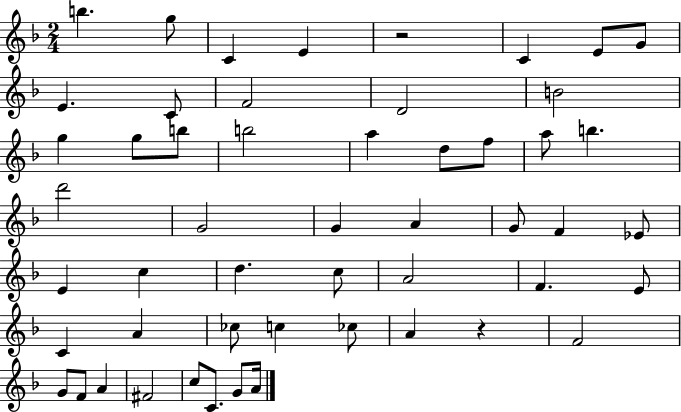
B5/q. G5/e C4/q E4/q R/h C4/q E4/e G4/e E4/q. C4/e F4/h D4/h B4/h G5/q G5/e B5/e B5/h A5/q D5/e F5/e A5/e B5/q. D6/h G4/h G4/q A4/q G4/e F4/q Eb4/e E4/q C5/q D5/q. C5/e A4/h F4/q. E4/e C4/q A4/q Cb5/e C5/q Cb5/e A4/q R/q F4/h G4/e F4/e A4/q F#4/h C5/e C4/e. G4/e A4/s